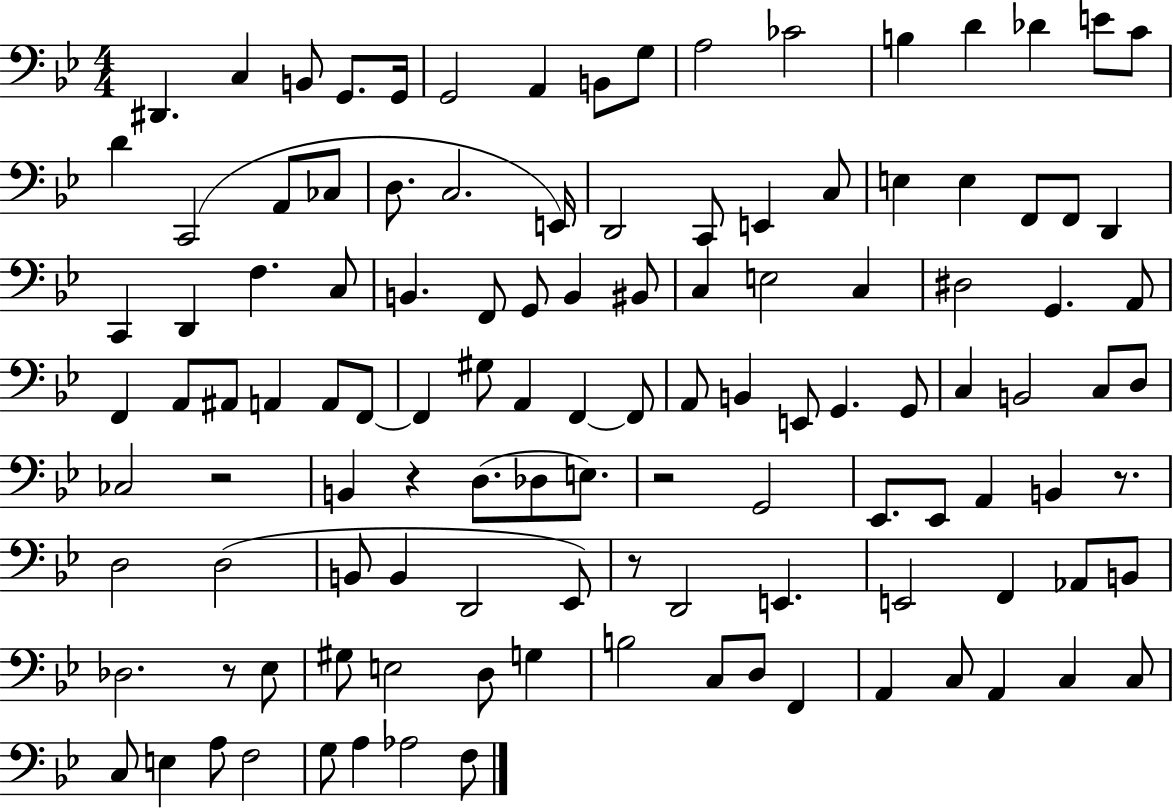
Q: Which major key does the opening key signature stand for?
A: Bb major